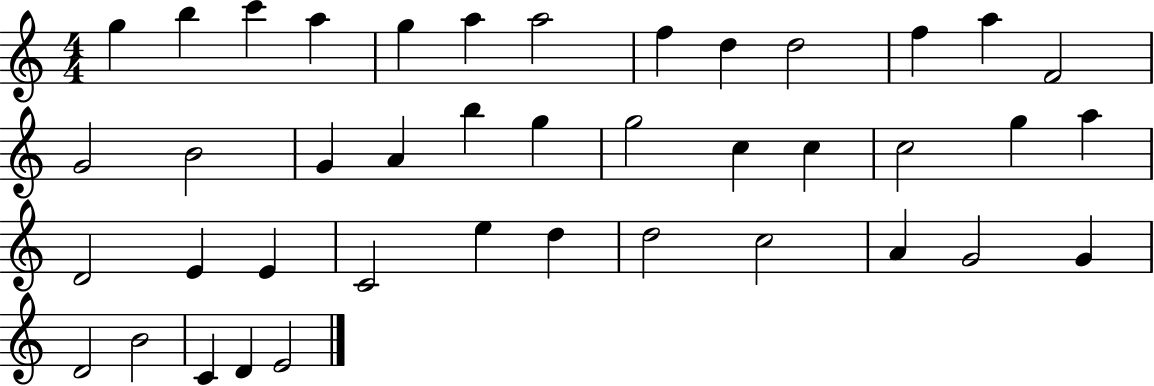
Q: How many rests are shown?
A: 0